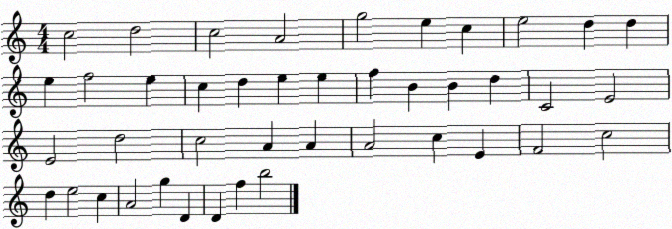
X:1
T:
M:4/4
L:1/8
K:C
c4 d4 | c4 A4 | g4 e2 c2 | e4 d2 d2 |
e2 f4 e2 | c2 d2 e2 e2 | f2 B2 B2 d2 | C4 E4 |
E4 d4 | c4 A2 A2 | A4 c2 E2 | F4 c4 |
d2 e4 c2 | A4 g2 D2 | D2 f2 b4 |]